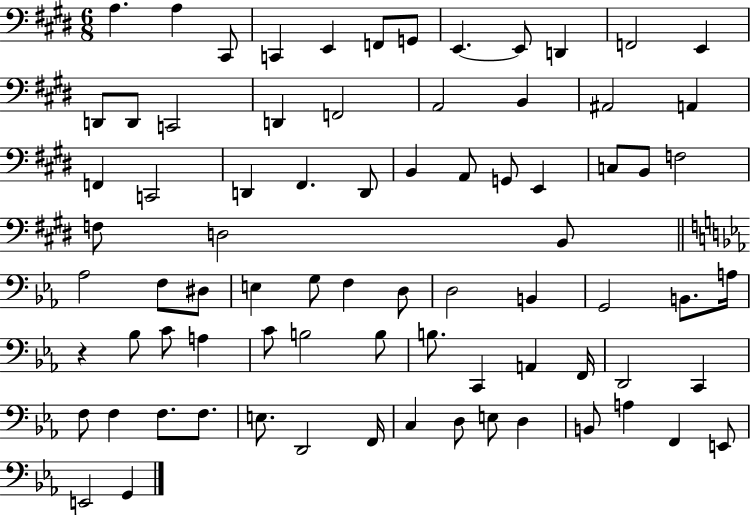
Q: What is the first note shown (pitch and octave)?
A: A3